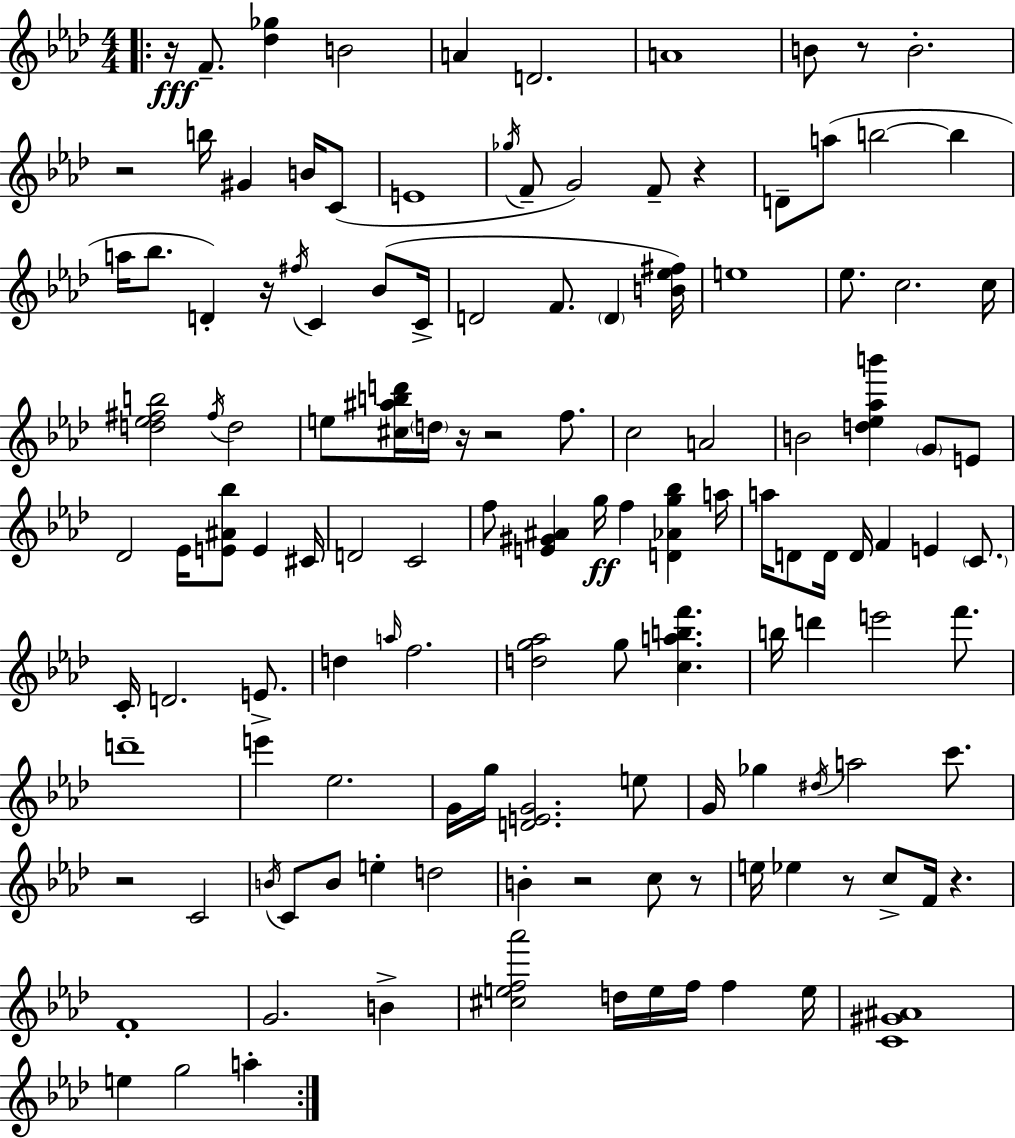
R/s F4/e. [Db5,Gb5]/q B4/h A4/q D4/h. A4/w B4/e R/e B4/h. R/h B5/s G#4/q B4/s C4/e E4/w {Gb5/s} F4/e G4/h F4/e R/q D4/e A5/e B5/h B5/q A5/s Bb5/e. D4/q R/s {F#5/s} C4/q Bb4/e C4/s D4/h F4/e. D4/q [B4,Eb5,F#5]/s E5/w Eb5/e. C5/h. C5/s [D5,Eb5,F#5,B5]/h {F#5/s} D5/h E5/e [C#5,A#5,B5,D6]/s D5/s R/s R/h F5/e. C5/h A4/h B4/h [D5,Eb5,Ab5,B6]/q G4/e E4/e Db4/h Eb4/s [E4,A#4,Bb5]/e E4/q C#4/s D4/h C4/h F5/e [E4,G#4,A#4]/q G5/s F5/q [D4,Ab4,G5,Bb5]/q A5/s A5/s D4/e D4/s D4/s F4/q E4/q C4/e. C4/s D4/h. E4/e. D5/q {A5/s} F5/h. [D5,G5,Ab5]/h G5/e [C5,A5,B5,F6]/q. B5/s D6/q E6/h F6/e. D6/w E6/q Eb5/h. G4/s G5/s [D4,E4,G4]/h. E5/e G4/s Gb5/q {D#5/s} A5/h C6/e. R/h C4/h {B4/s} C4/e B4/e E5/q D5/h B4/q R/h C5/e R/e E5/s Eb5/q R/e C5/e F4/s R/q. F4/w G4/h. B4/q [C#5,E5,F5,Ab6]/h D5/s E5/s F5/s F5/q E5/s [C4,G#4,A#4]/w E5/q G5/h A5/q